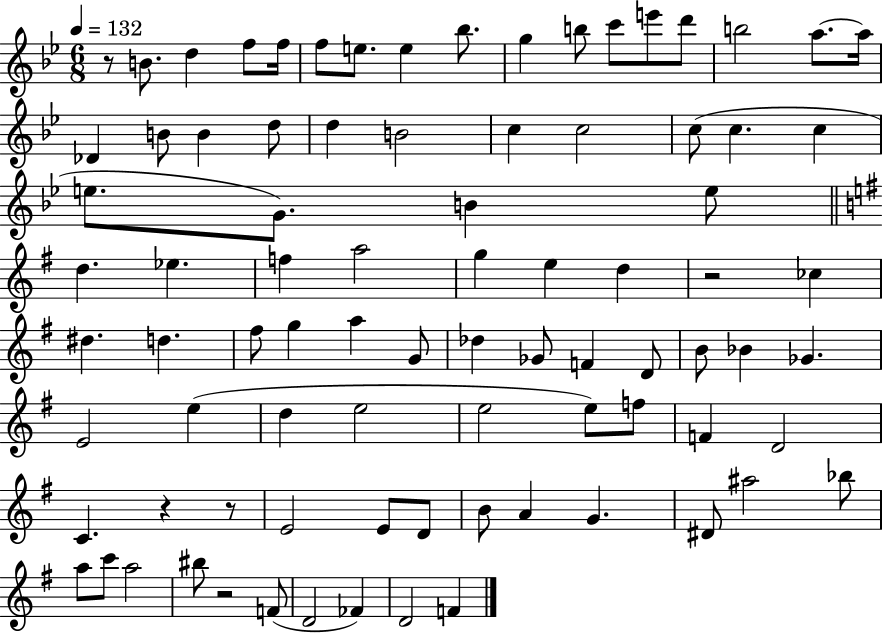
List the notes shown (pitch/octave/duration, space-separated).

R/e B4/e. D5/q F5/e F5/s F5/e E5/e. E5/q Bb5/e. G5/q B5/e C6/e E6/e D6/e B5/h A5/e. A5/s Db4/q B4/e B4/q D5/e D5/q B4/h C5/q C5/h C5/e C5/q. C5/q E5/e. G4/e. B4/q E5/e D5/q. Eb5/q. F5/q A5/h G5/q E5/q D5/q R/h Cb5/q D#5/q. D5/q. F#5/e G5/q A5/q G4/e Db5/q Gb4/e F4/q D4/e B4/e Bb4/q Gb4/q. E4/h E5/q D5/q E5/h E5/h E5/e F5/e F4/q D4/h C4/q. R/q R/e E4/h E4/e D4/e B4/e A4/q G4/q. D#4/e A#5/h Bb5/e A5/e C6/e A5/h B#5/e R/h F4/e D4/h Fb4/q D4/h F4/q